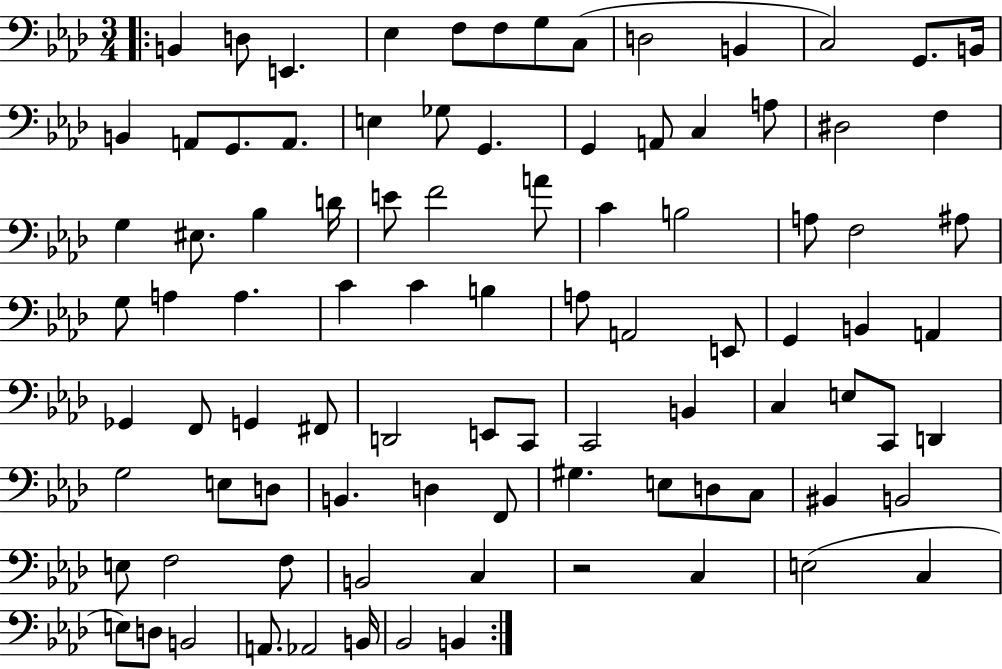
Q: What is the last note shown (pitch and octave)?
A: B2